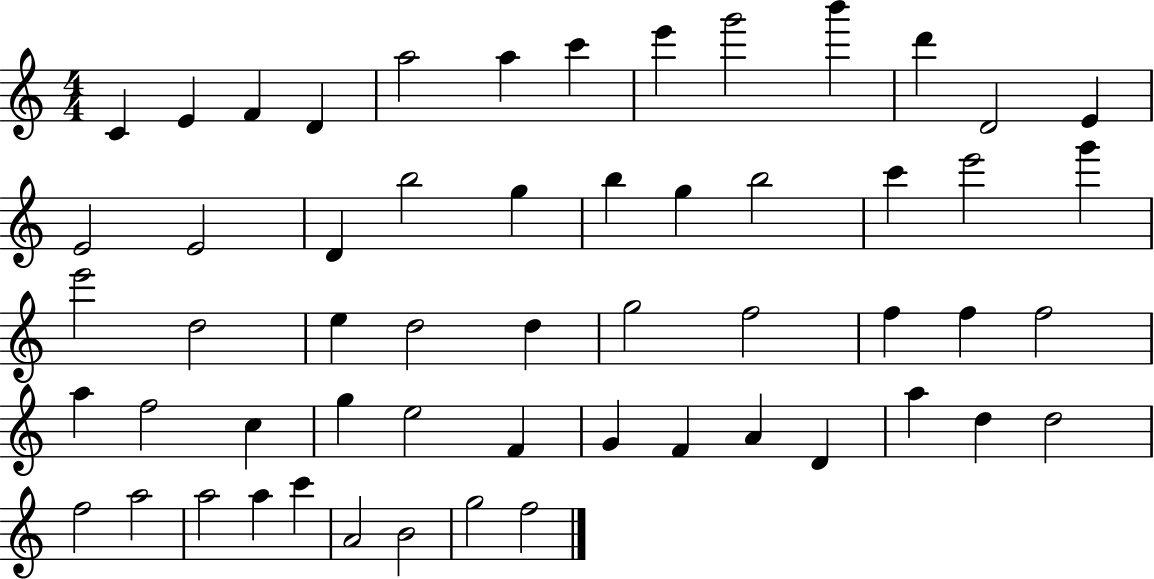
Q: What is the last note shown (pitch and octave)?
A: F5